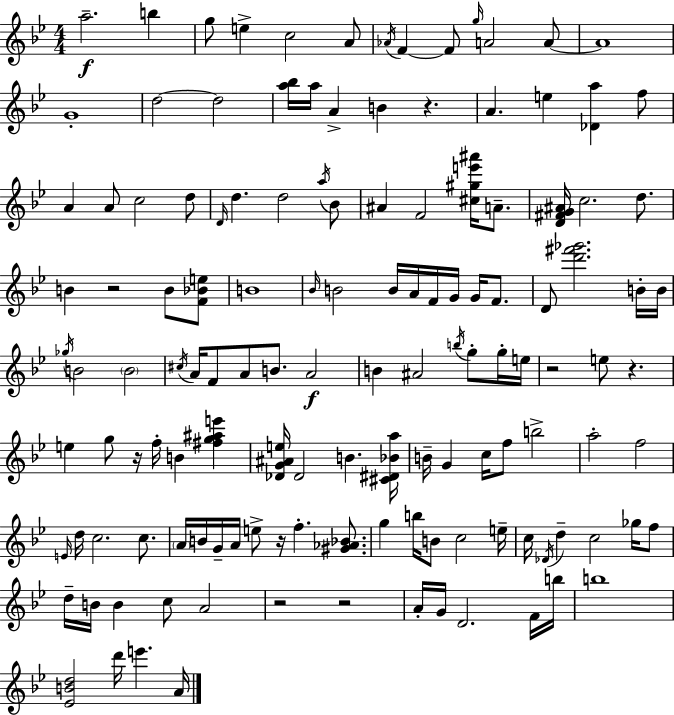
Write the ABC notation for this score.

X:1
T:
M:4/4
L:1/8
K:Bb
!f!!tenuto!a6 =b2 | g !accent!=e2 c4 A | {/_A/2} F2- F {g/2} =A4 =A- | A8 |
.G8 | d4- d4 | [ab]/2 a/2 !accent!A2 =B2 z3 | A3 =e2 [_Da]2 f |
A2 A c4 d | {D/2} d3 d4 {/a/2} B | ^A2 F4 [^c^g=e'^a']/2 !tenuto!=A3/2 | [D^FG^A]/2 c6 d3/2 |
=B2 z4 =B [F_B=e] | =B8 | {B/2} =B4 =B/2 A/2 F/2 G/2 G/2 F3/2 | D [d'^f'_g']6 .=B/2 =B/2 |
{/_g/2} =B4 =B4 | {/^c/2} A/2 F A =B3/2 !f!A4 | =B2 ^A4 {/=b/2} .g .g/2 =e/2 | z4 =e z3 |
=e2 g z/2 .f/2 =B2 [^fg^a=e']2 | [_DG^A=e]/2 _D4 =B3 [^C^D_B=a]/2 | !tenuto!=B/2 G2 c/2 f !accent!=b4 | .a4 f4 |
{=E/2} d/2 c6 c3/2 | A/2 =B/2 !tenuto!G/2 A/2 !accent!=e z/2 .f3 [^G_A_B]3/2 | g2 =b/2 =B c4 !tenuto!=e/2 | c/2 {/_D/2} !tenuto!=d2 c4 _g/2 f |
!tenuto!d/2 =B/2 =B2 c A4 | z4 z4 | .A/2 G/2 D6 F/2 =b/2 | =b8 |
[E=Bd]4 d'/2 =e'3 A/2 |]